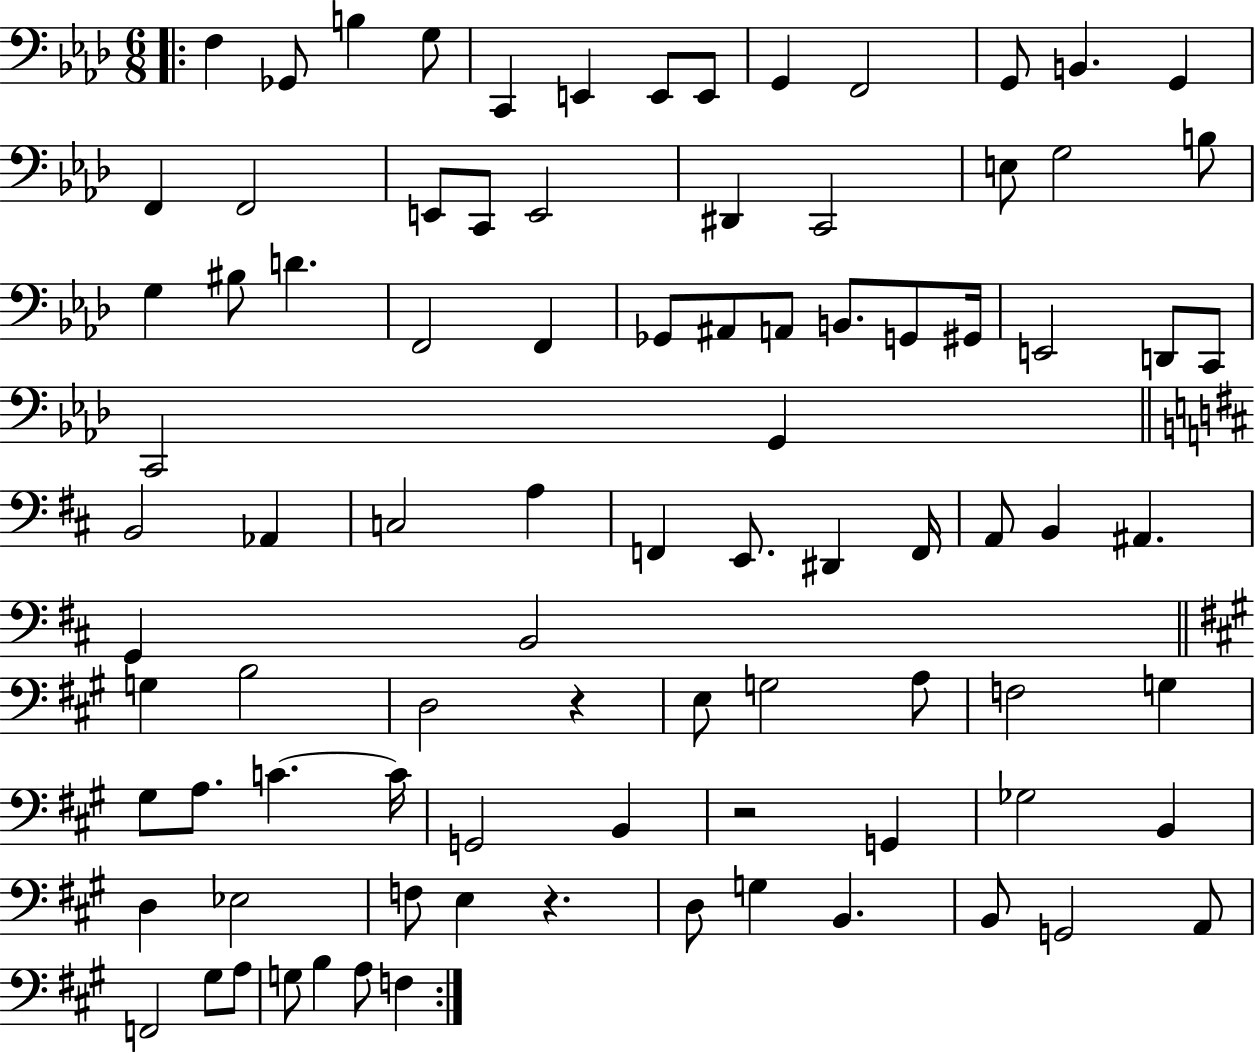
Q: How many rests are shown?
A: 3